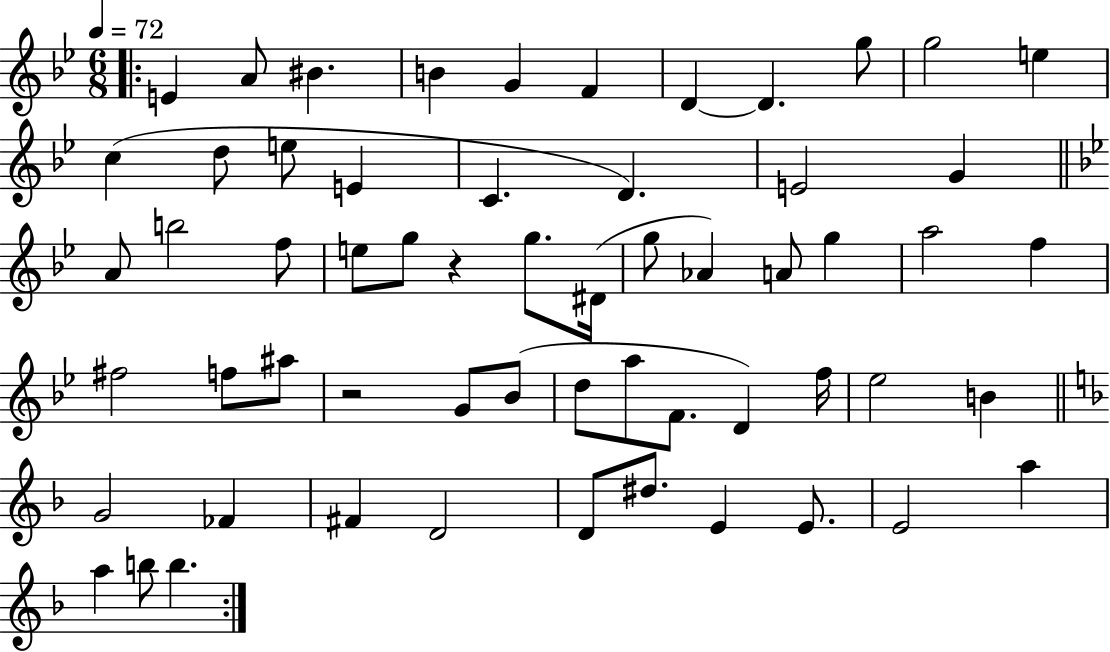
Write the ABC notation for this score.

X:1
T:
M:6/8
L:1/8
Q:1/4=72
K:Bb
|: =E2 A ^B3 | =B2 G2 F2 | D2- D3 g | g4 =e2 |
(c2 d =e =E2 | C3 D3) | =E4 G2 ||
K:Bb
A =b4 f | =e g z2 g3/2 (^D/2 | g _A2) =A g2 | a4 f2 |
^f4 =f ^a | z4 G (B | d a F3/2 D2) f/2 | e4 =B2 ||
K:Dm
G4 _F2 | ^F2 D4 | D ^d3/2 E2 E3/2 | E4 a2 |
a2 =b =b3 :|